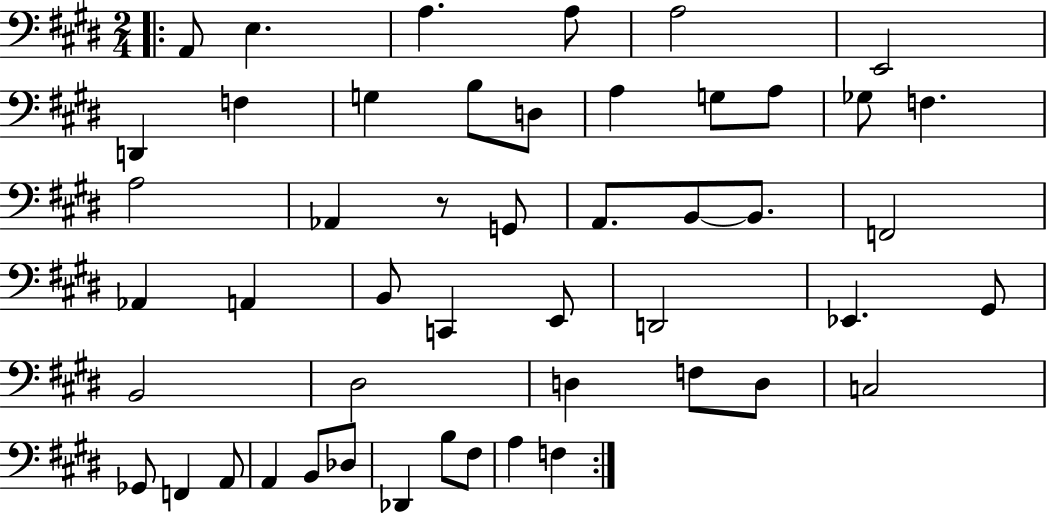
A2/e E3/q. A3/q. A3/e A3/h E2/h D2/q F3/q G3/q B3/e D3/e A3/q G3/e A3/e Gb3/e F3/q. A3/h Ab2/q R/e G2/e A2/e. B2/e B2/e. F2/h Ab2/q A2/q B2/e C2/q E2/e D2/h Eb2/q. G#2/e B2/h D#3/h D3/q F3/e D3/e C3/h Gb2/e F2/q A2/e A2/q B2/e Db3/e Db2/q B3/e F#3/e A3/q F3/q